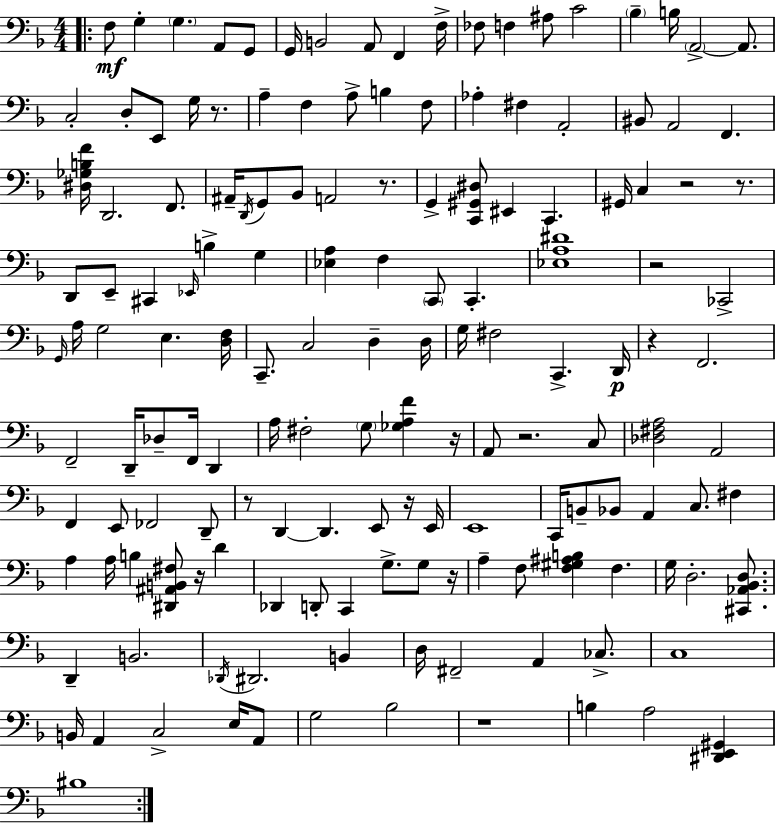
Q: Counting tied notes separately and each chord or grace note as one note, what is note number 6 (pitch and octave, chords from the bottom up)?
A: G2